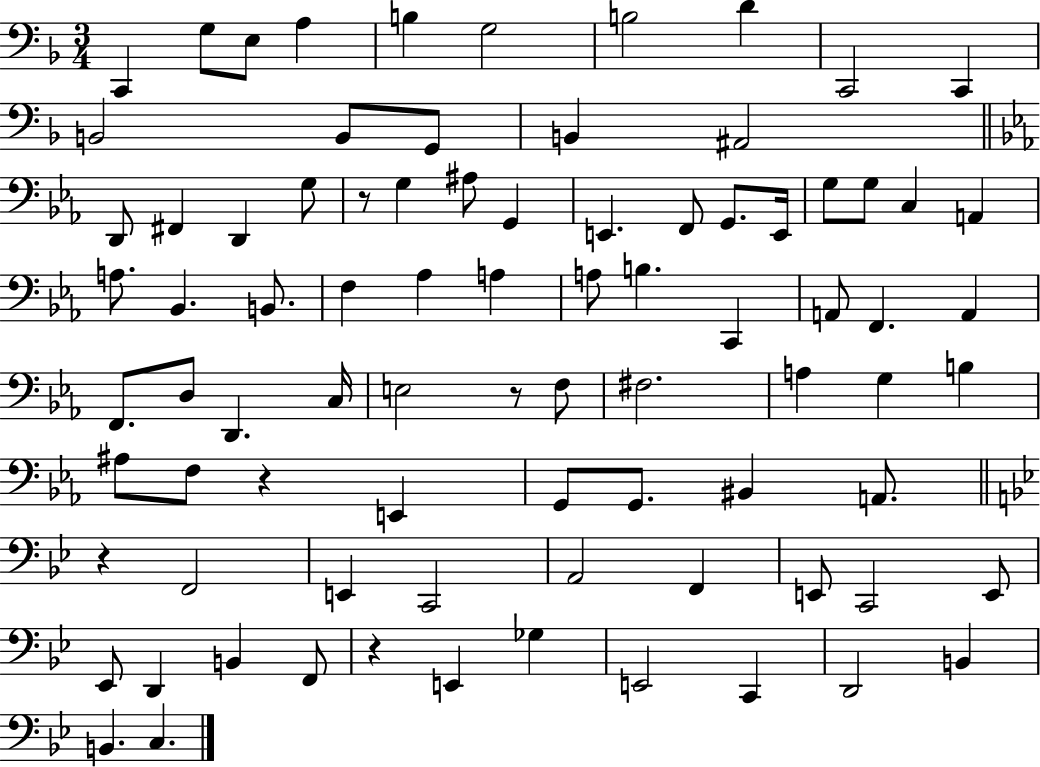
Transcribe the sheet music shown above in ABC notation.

X:1
T:
M:3/4
L:1/8
K:F clef=bass
C,,2 G, E, A,2 | =B,2 G,4 | =B,4 D2 | C,,4 C,,2 |
=B,,4 =B,, G,, | =B,,2 ^A,,4 ||
K:Eb clef=bass
D,, ^F,,2 D,,2 G, | z G,2 ^A, G,,2 | =E,,3 F,, G,,3/2 =E,,/2 | G, G, C,2 =A,,2 |
=A,3/2 B,,3 =B,,3/2 | F,2 A,2 =A,2 | =A, =B,3 C,,2 | =A,, F,,3 =A,,2 |
F,,3/2 D, D,,3 C,/2 | =E,4 z F, | ^F,6 | =A,2 G,2 =B,2 |
^A, F, z2 =E,,2 | G,, G,,3/2 ^B,,2 =A,,3/2 ||
K:Bb clef=bass
z2 F,,4 | =E,,2 C,,4 | A,,4 F,,2 | =E,, C,,4 =E,, |
E,, D,,2 =B,,2 F,, | z2 =E,,2 _G,2 | =E,,4 C,,2 | D,,4 =B,,2 |
=B,,3 C,3 |]